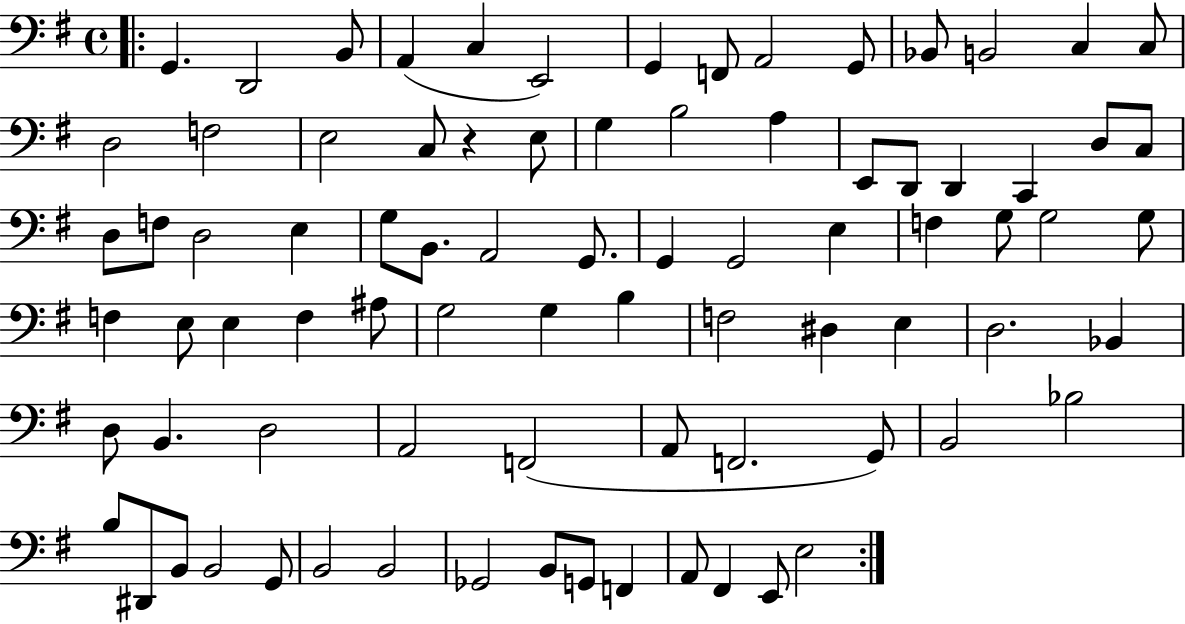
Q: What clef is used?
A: bass